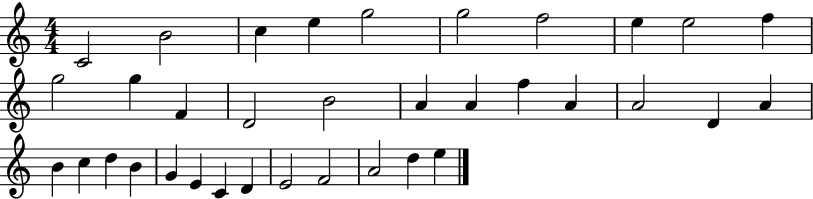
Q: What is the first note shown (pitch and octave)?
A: C4